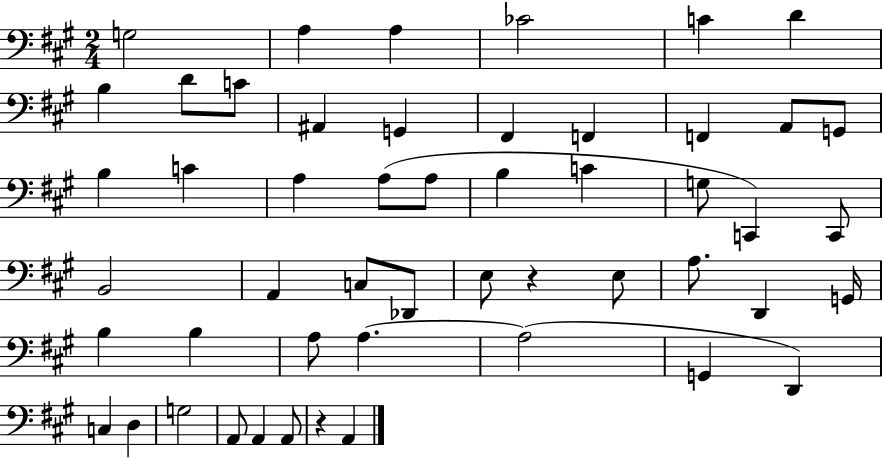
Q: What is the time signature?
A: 2/4